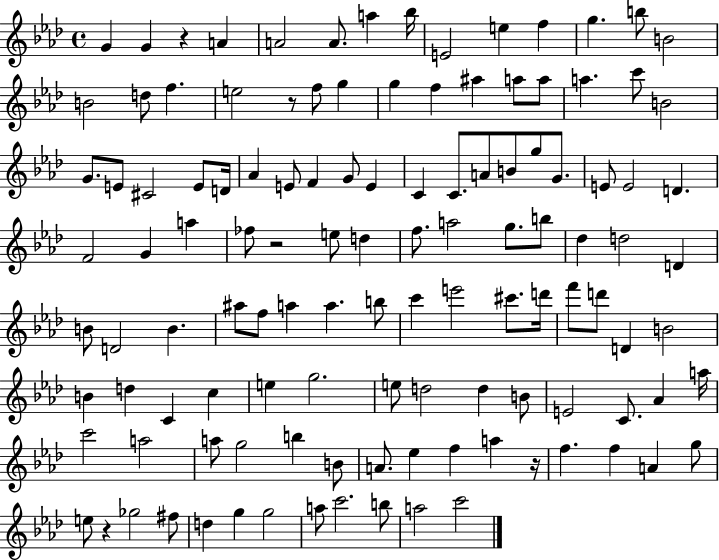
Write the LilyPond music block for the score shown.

{
  \clef treble
  \time 4/4
  \defaultTimeSignature
  \key aes \major
  g'4 g'4 r4 a'4 | a'2 a'8. a''4 bes''16 | e'2 e''4 f''4 | g''4. b''8 b'2 | \break b'2 d''8 f''4. | e''2 r8 f''8 g''4 | g''4 f''4 ais''4 a''8 a''8 | a''4. c'''8 b'2 | \break g'8. e'8 cis'2 e'8 d'16 | aes'4 e'8 f'4 g'8 e'4 | c'4 c'8. a'8 b'8 g''8 g'8. | e'8 e'2 d'4. | \break f'2 g'4 a''4 | fes''8 r2 e''8 d''4 | f''8. a''2 g''8. b''8 | des''4 d''2 d'4 | \break b'8 d'2 b'4. | ais''8 f''8 a''4 a''4. b''8 | c'''4 e'''2 cis'''8. d'''16 | f'''8 d'''8 d'4 b'2 | \break b'4 d''4 c'4 c''4 | e''4 g''2. | e''8 d''2 d''4 b'8 | e'2 c'8. aes'4 a''16 | \break c'''2 a''2 | a''8 g''2 b''4 b'8 | a'8. ees''4 f''4 a''4 r16 | f''4. f''4 a'4 g''8 | \break e''8 r4 ges''2 fis''8 | d''4 g''4 g''2 | a''8 c'''2. b''8 | a''2 c'''2 | \break \bar "|."
}